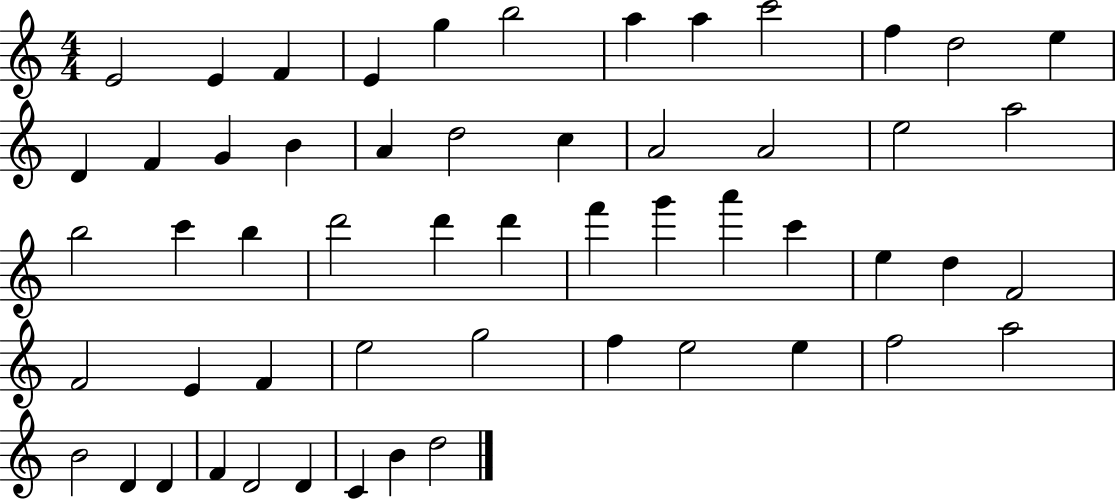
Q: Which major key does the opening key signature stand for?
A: C major